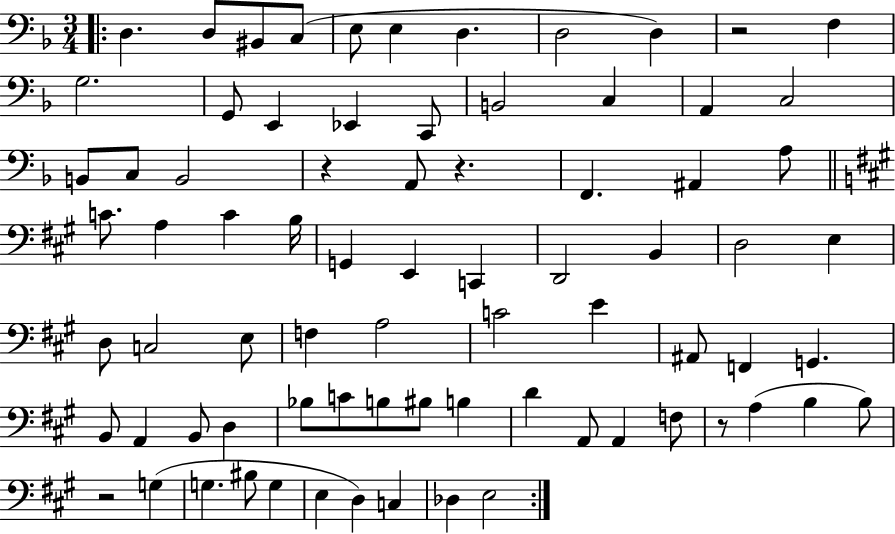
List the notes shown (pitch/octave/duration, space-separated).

D3/q. D3/e B#2/e C3/e E3/e E3/q D3/q. D3/h D3/q R/h F3/q G3/h. G2/e E2/q Eb2/q C2/e B2/h C3/q A2/q C3/h B2/e C3/e B2/h R/q A2/e R/q. F2/q. A#2/q A3/e C4/e. A3/q C4/q B3/s G2/q E2/q C2/q D2/h B2/q D3/h E3/q D3/e C3/h E3/e F3/q A3/h C4/h E4/q A#2/e F2/q G2/q. B2/e A2/q B2/e D3/q Bb3/e C4/e B3/e B#3/e B3/q D4/q A2/e A2/q F3/e R/e A3/q B3/q B3/e R/h G3/q G3/q. B#3/e G3/q E3/q D3/q C3/q Db3/q E3/h